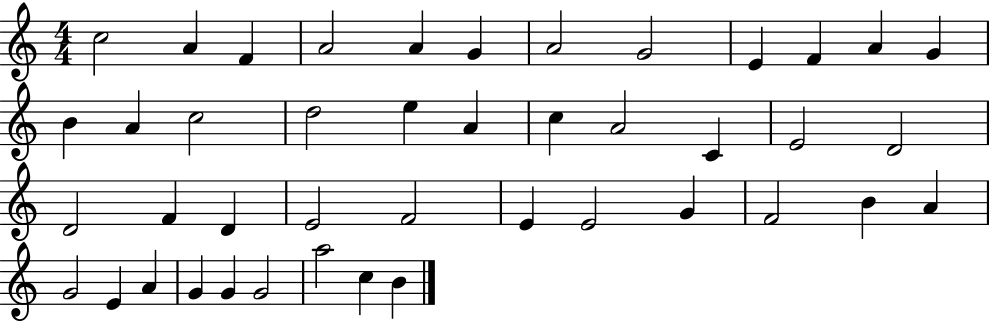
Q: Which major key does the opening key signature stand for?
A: C major